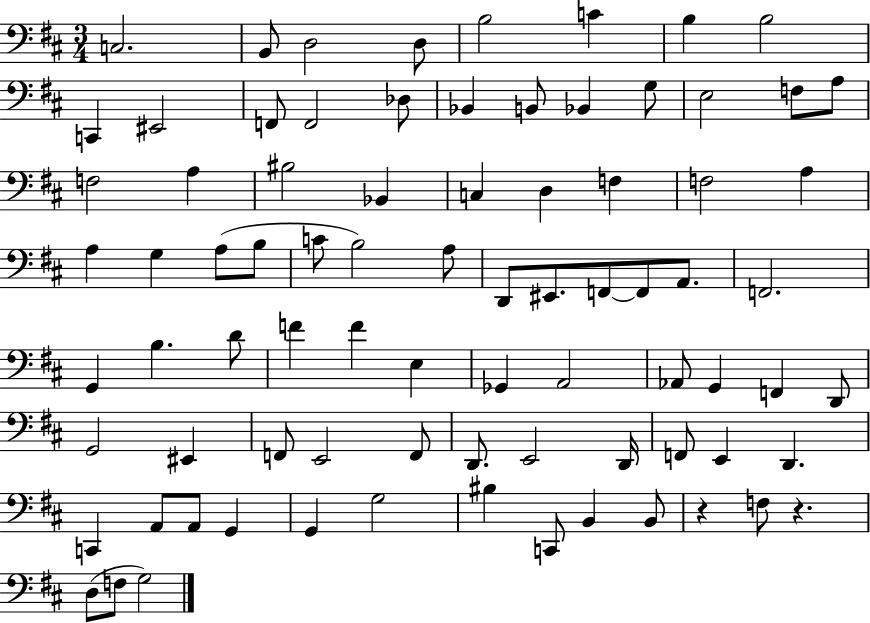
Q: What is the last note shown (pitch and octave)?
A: G3